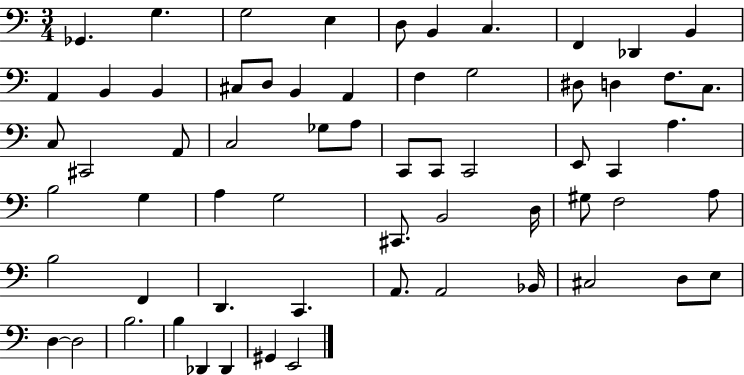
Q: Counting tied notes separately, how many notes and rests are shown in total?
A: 63